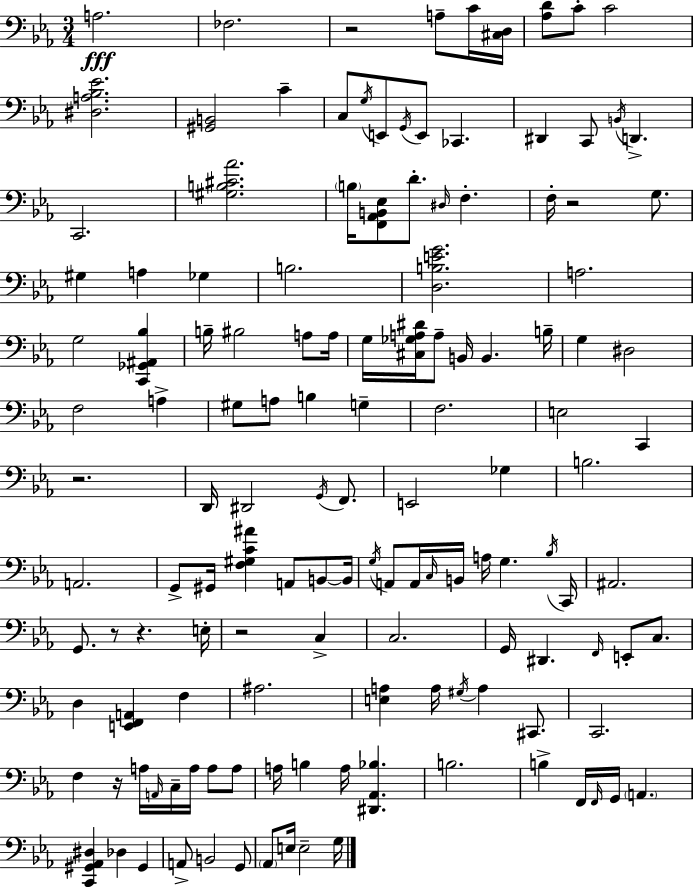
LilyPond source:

{
  \clef bass
  \numericTimeSignature
  \time 3/4
  \key ees \major
  a2.\fff | fes2. | r2 a8-- c'16 <cis d>16 | <aes d'>8 c'8-. c'2 | \break <dis a bes ees'>2. | <gis, b,>2 c'4-- | c8 \acciaccatura { g16 } e,8 \acciaccatura { g,16 } e,8 ces,4. | dis,4 c,8 \acciaccatura { b,16 } d,4.-> | \break c,2. | <gis b cis' aes'>2. | \parenthesize b16 <f, aes, b, ees>8 d'8.-. \grace { dis16 } f4.-. | f16-. r2 g8. | \break gis4 a4 ges4 | b2. | <d b e' g'>2. | a2. | \break g2 <c, ges, ais, bes>4 | b16-- bis2 a8 a16 | g16 <cis ges a dis'>16 a8-- b,16 b,4. b16-- | g4 dis2 | \break f2 a4-> | gis8 a8 b4 g4-- | f2. | e2 c,4 | \break r2. | d,16 dis,2 \acciaccatura { g,16 } f,8. | e,2 ges4 | b2. | \break a,2. | g,8-> gis,16 <f gis c' ais'>4 a,8 b,8~ b,16 | \acciaccatura { g16 } a,8 a,16 \grace { c16 } b,16 a16 g4. \acciaccatura { bes16 } c,16 | ais,2. | \break g,8. r8 r4. e16-. | r2 c4-> | c2. | g,16 dis,4. \grace { f,16 } e,8-. c8. | \break d4 <e, f, a,>4 f4 | ais2. | <e a>4 a16 \acciaccatura { gis16 } a4 cis,8. | c,2. | \break f4 r16 a16 \grace { a,16 } c16-- a16 a8 a8 | a16 b4 a16 <dis, aes, bes>4. | b2. | b4-> f,16 \grace { f,16 } g,16 \parenthesize a,4. | \break <c, gis, aes, dis>4 des4 gis,4 | a,8-> b,2 g,8 | \parenthesize aes,8 e16 e2-- g16 | \bar "|."
}